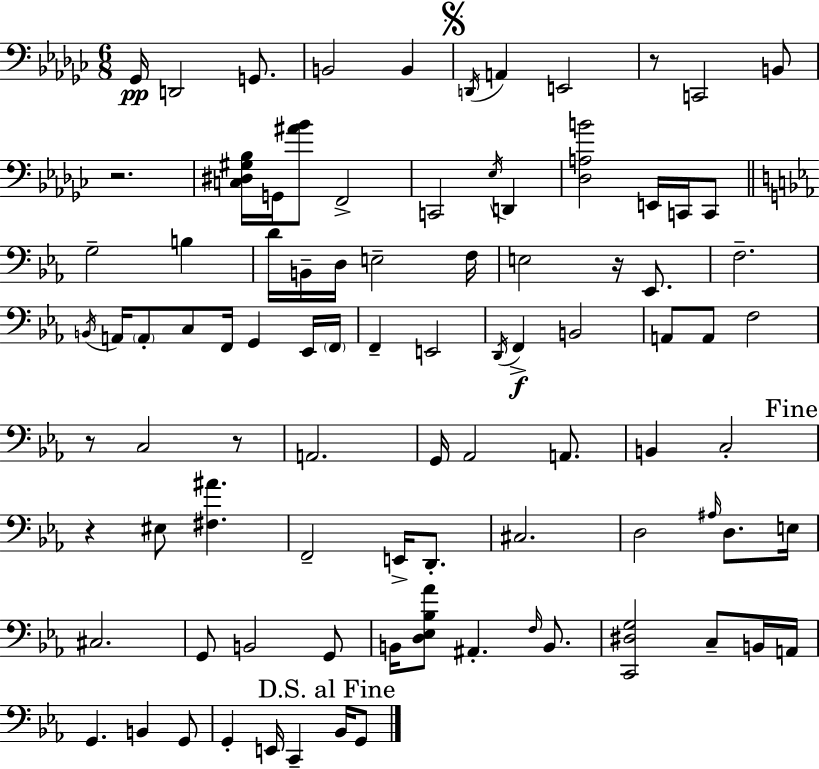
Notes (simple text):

Gb2/s D2/h G2/e. B2/h B2/q {D2/s} A2/q E2/h R/e C2/h B2/e R/h. [C3,D#3,G#3,Bb3]/s G2/s [A#4,Bb4]/e F2/h C2/h {Eb3/s} D2/q [Db3,A3,B4]/h E2/s C2/s C2/e G3/h B3/q D4/s B2/s D3/s E3/h F3/s E3/h R/s Eb2/e. F3/h. {B2/s} A2/s A2/e C3/e F2/s G2/q Eb2/s F2/s F2/q E2/h {D2/s} F2/q B2/h A2/e A2/e F3/h R/e C3/h R/e A2/h. G2/s Ab2/h A2/e. B2/q C3/h R/q E#3/e [F#3,A#4]/q. F2/h E2/s D2/e. C#3/h. D3/h {A#3/s} D3/e. E3/s C#3/h. G2/e B2/h G2/e B2/s [D3,Eb3,Bb3,Ab4]/e A#2/q. {F3/s} B2/e. [C2,D#3,G3]/h C3/e B2/s A2/s G2/q. B2/q G2/e G2/q E2/s C2/q Bb2/s G2/e